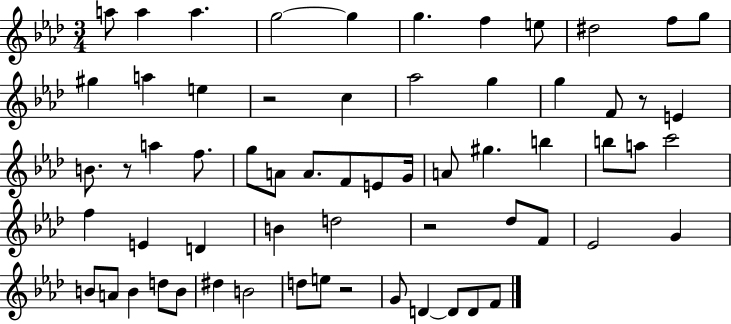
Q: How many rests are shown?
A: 5